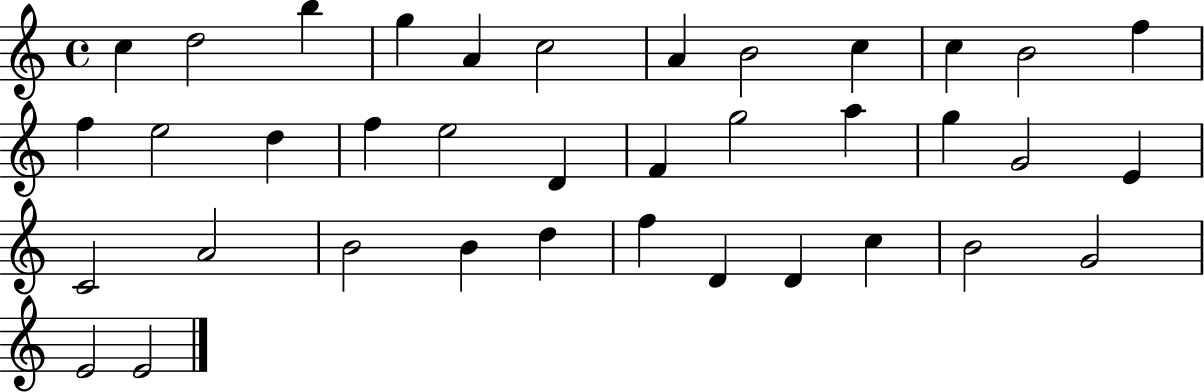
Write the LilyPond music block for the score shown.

{
  \clef treble
  \time 4/4
  \defaultTimeSignature
  \key c \major
  c''4 d''2 b''4 | g''4 a'4 c''2 | a'4 b'2 c''4 | c''4 b'2 f''4 | \break f''4 e''2 d''4 | f''4 e''2 d'4 | f'4 g''2 a''4 | g''4 g'2 e'4 | \break c'2 a'2 | b'2 b'4 d''4 | f''4 d'4 d'4 c''4 | b'2 g'2 | \break e'2 e'2 | \bar "|."
}